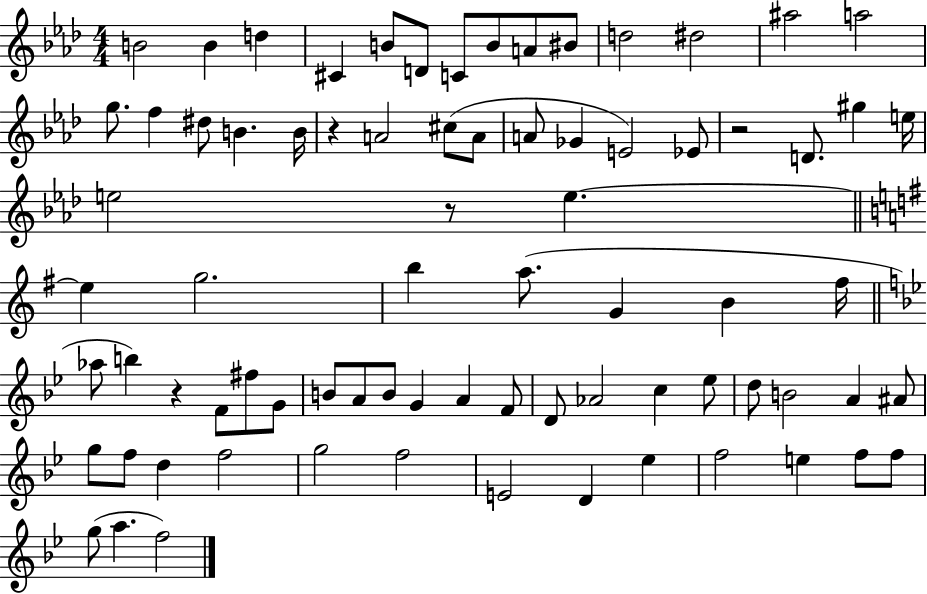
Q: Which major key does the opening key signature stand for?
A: Ab major